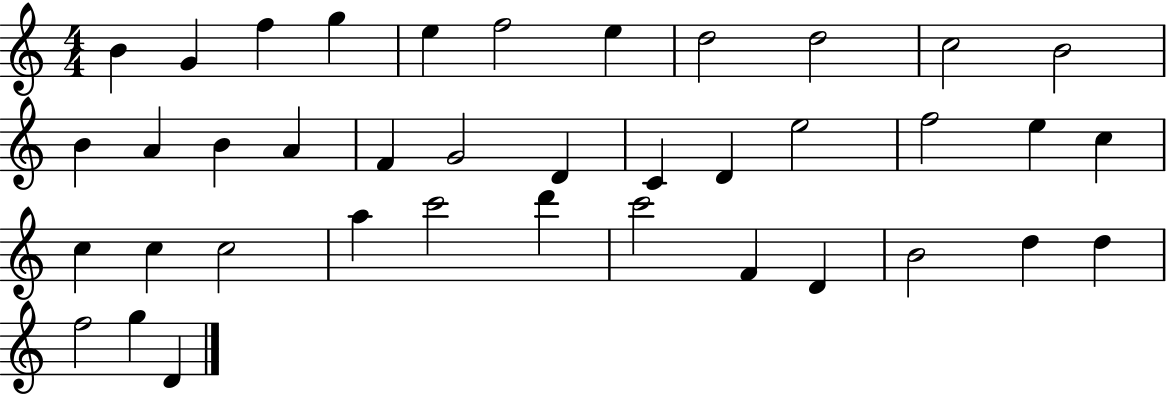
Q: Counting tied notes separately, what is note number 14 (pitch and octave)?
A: B4